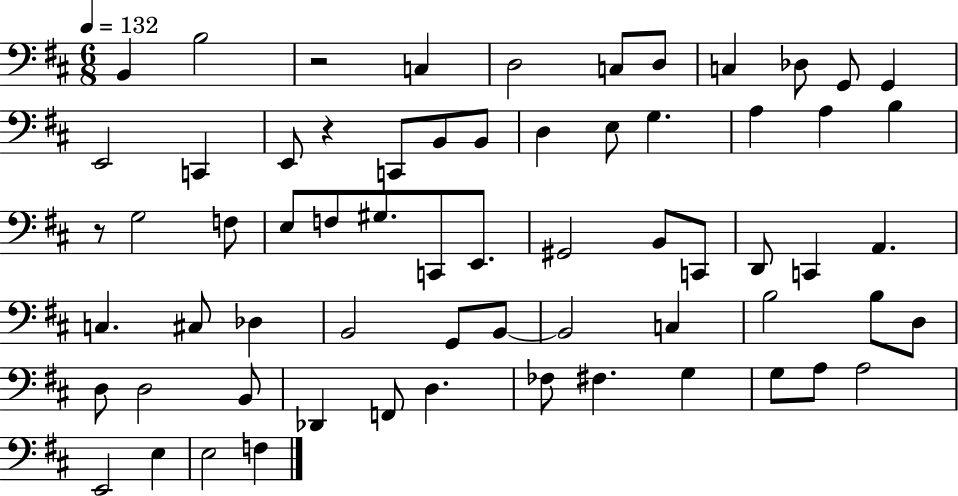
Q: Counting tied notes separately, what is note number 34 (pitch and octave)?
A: C2